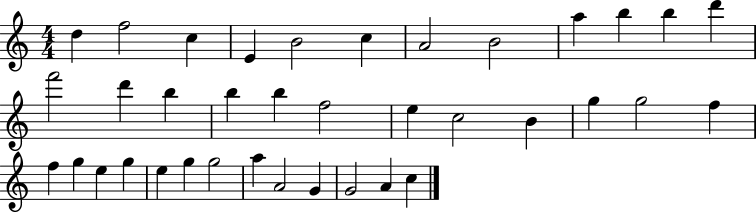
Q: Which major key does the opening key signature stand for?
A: C major